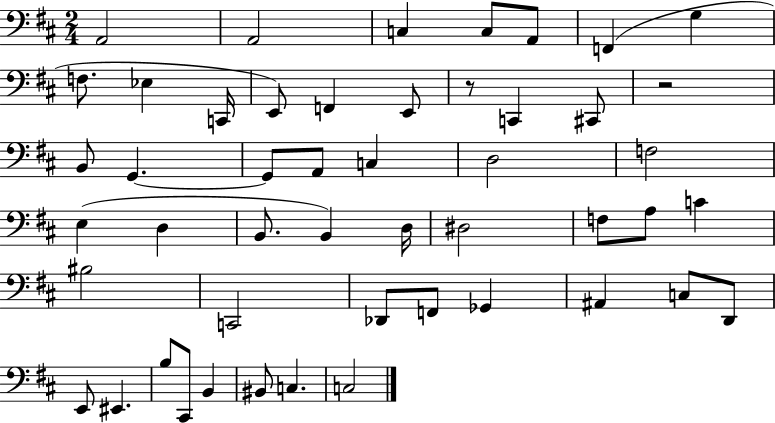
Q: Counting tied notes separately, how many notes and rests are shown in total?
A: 49